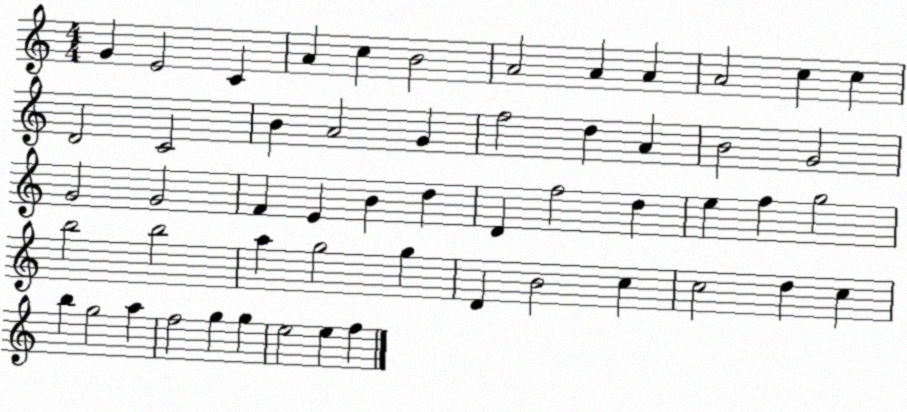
X:1
T:
M:4/4
L:1/8
K:C
G2 E4 C2 | A2 c2 B4 | A4 A2 A2 | A4 c2 c2 |
D4 C4 | B2 A4 G2 | f4 d2 A2 | B4 G4 |
G4 G4 | F2 E2 B2 d2 | D2 f4 d2 | e2 f2 g4 |
b4 b4 | a2 g4 g2 | D2 B4 c2 | c4 d2 c2 |
b2 g4 a2 | f4 g2 g2 | e4 e2 f2 |]